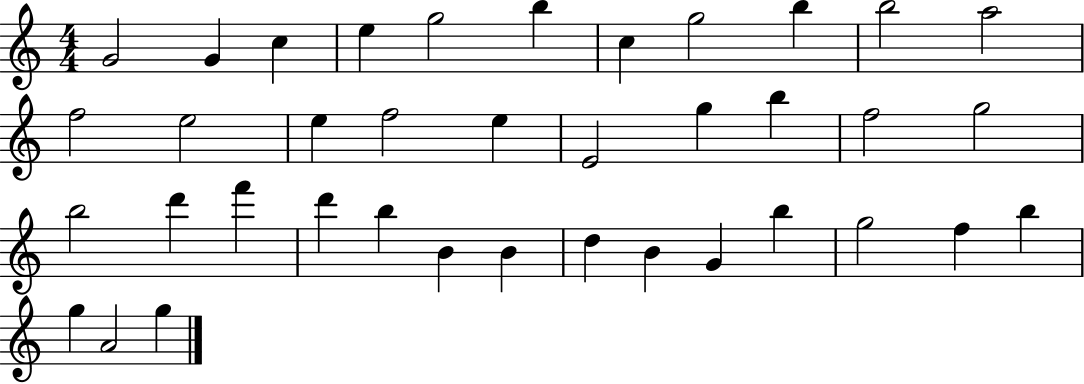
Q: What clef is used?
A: treble